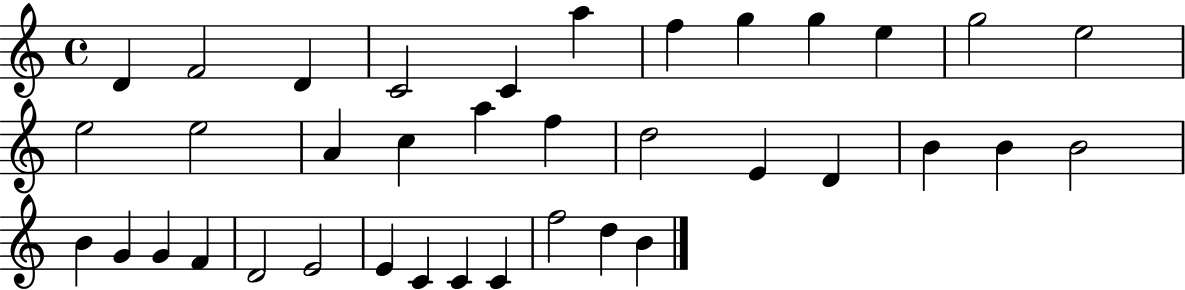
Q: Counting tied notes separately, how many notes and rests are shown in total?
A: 37